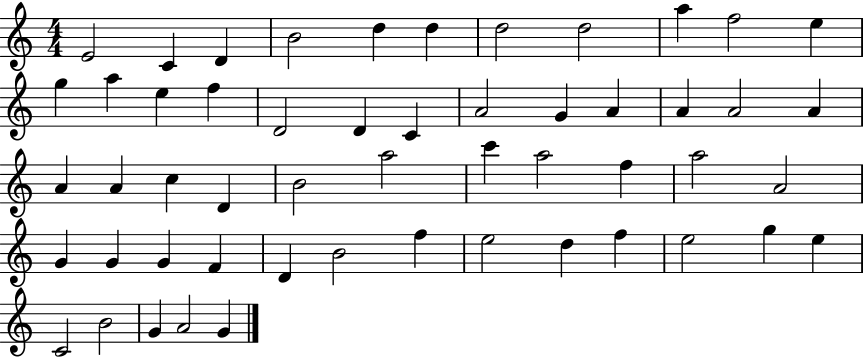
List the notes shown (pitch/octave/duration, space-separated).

E4/h C4/q D4/q B4/h D5/q D5/q D5/h D5/h A5/q F5/h E5/q G5/q A5/q E5/q F5/q D4/h D4/q C4/q A4/h G4/q A4/q A4/q A4/h A4/q A4/q A4/q C5/q D4/q B4/h A5/h C6/q A5/h F5/q A5/h A4/h G4/q G4/q G4/q F4/q D4/q B4/h F5/q E5/h D5/q F5/q E5/h G5/q E5/q C4/h B4/h G4/q A4/h G4/q